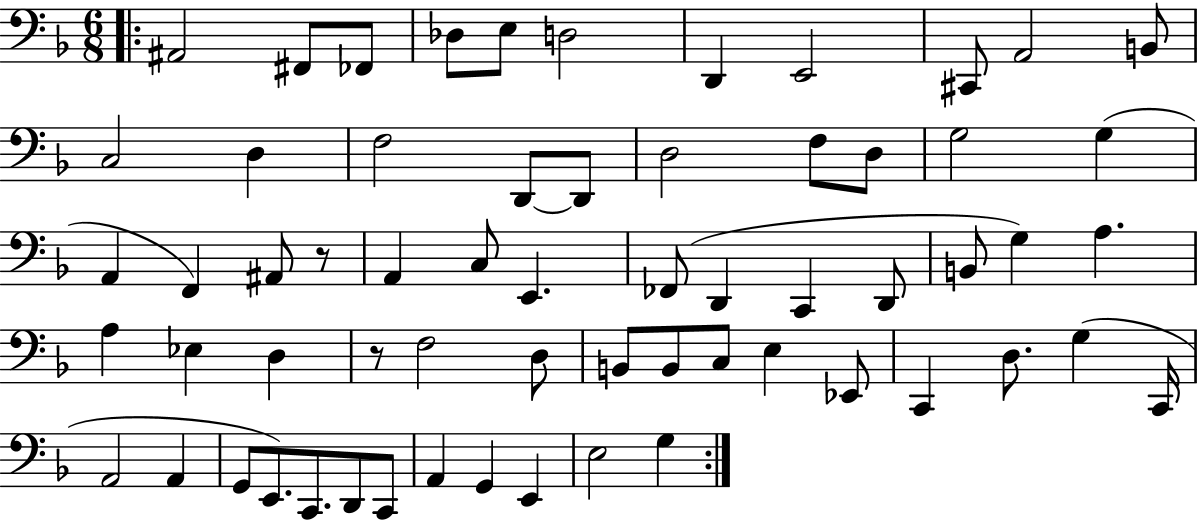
A#2/h F#2/e Fb2/e Db3/e E3/e D3/h D2/q E2/h C#2/e A2/h B2/e C3/h D3/q F3/h D2/e D2/e D3/h F3/e D3/e G3/h G3/q A2/q F2/q A#2/e R/e A2/q C3/e E2/q. Fb2/e D2/q C2/q D2/e B2/e G3/q A3/q. A3/q Eb3/q D3/q R/e F3/h D3/e B2/e B2/e C3/e E3/q Eb2/e C2/q D3/e. G3/q C2/s A2/h A2/q G2/e E2/e. C2/e. D2/e C2/e A2/q G2/q E2/q E3/h G3/q